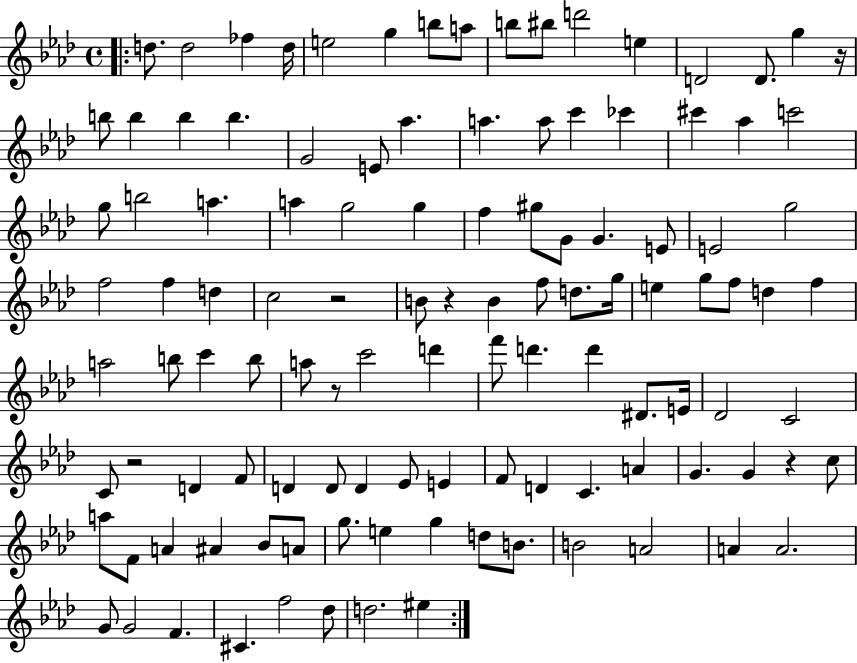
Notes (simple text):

D5/e. D5/h Fb5/q D5/s E5/h G5/q B5/e A5/e B5/e B#5/e D6/h E5/q D4/h D4/e. G5/q R/s B5/e B5/q B5/q B5/q. G4/h E4/e Ab5/q. A5/q. A5/e C6/q Cb6/q C#6/q Ab5/q C6/h G5/e B5/h A5/q. A5/q G5/h G5/q F5/q G#5/e G4/e G4/q. E4/e E4/h G5/h F5/h F5/q D5/q C5/h R/h B4/e R/q B4/q F5/e D5/e. G5/s E5/q G5/e F5/e D5/q F5/q A5/h B5/e C6/q B5/e A5/e R/e C6/h D6/q F6/e D6/q. D6/q D#4/e. E4/s Db4/h C4/h C4/e R/h D4/q F4/e D4/q D4/e D4/q Eb4/e E4/q F4/e D4/q C4/q. A4/q G4/q. G4/q R/q C5/e A5/e F4/e A4/q A#4/q Bb4/e A4/e G5/e. E5/q G5/q D5/e B4/e. B4/h A4/h A4/q A4/h. G4/e G4/h F4/q. C#4/q. F5/h Db5/e D5/h. E#5/q